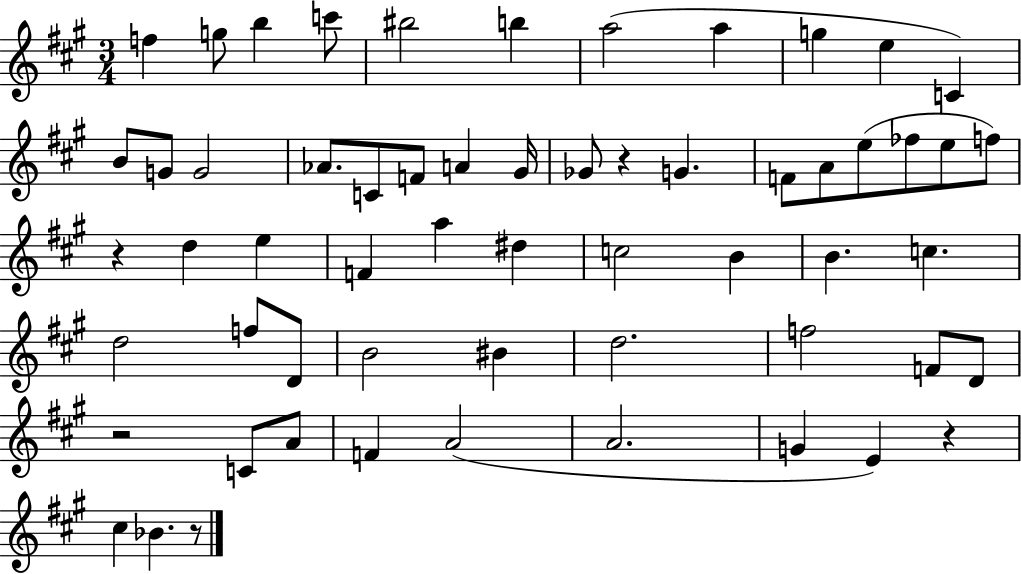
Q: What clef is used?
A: treble